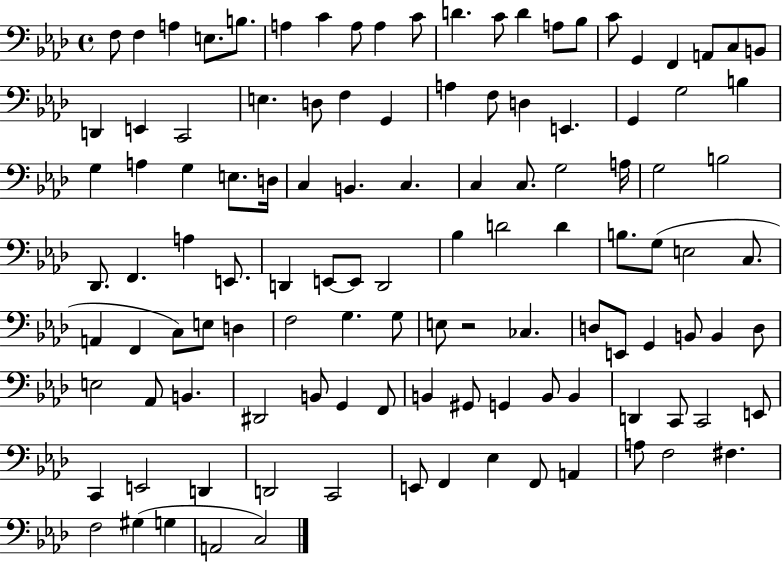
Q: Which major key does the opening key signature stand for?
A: Ab major